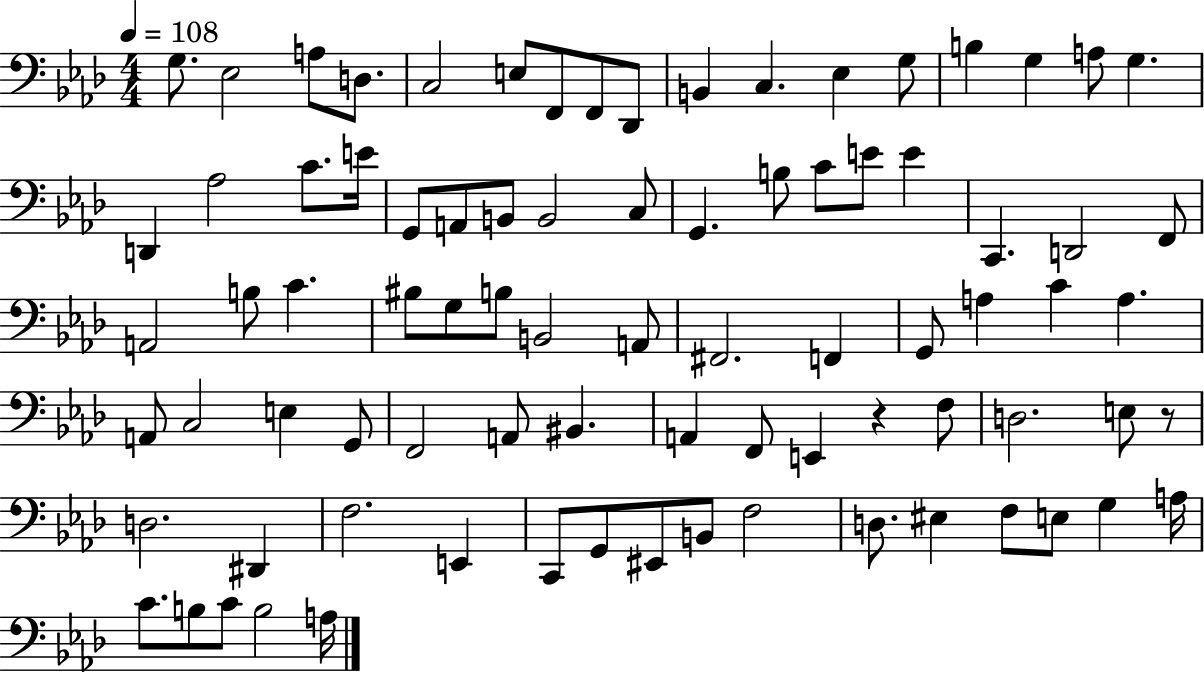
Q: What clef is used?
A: bass